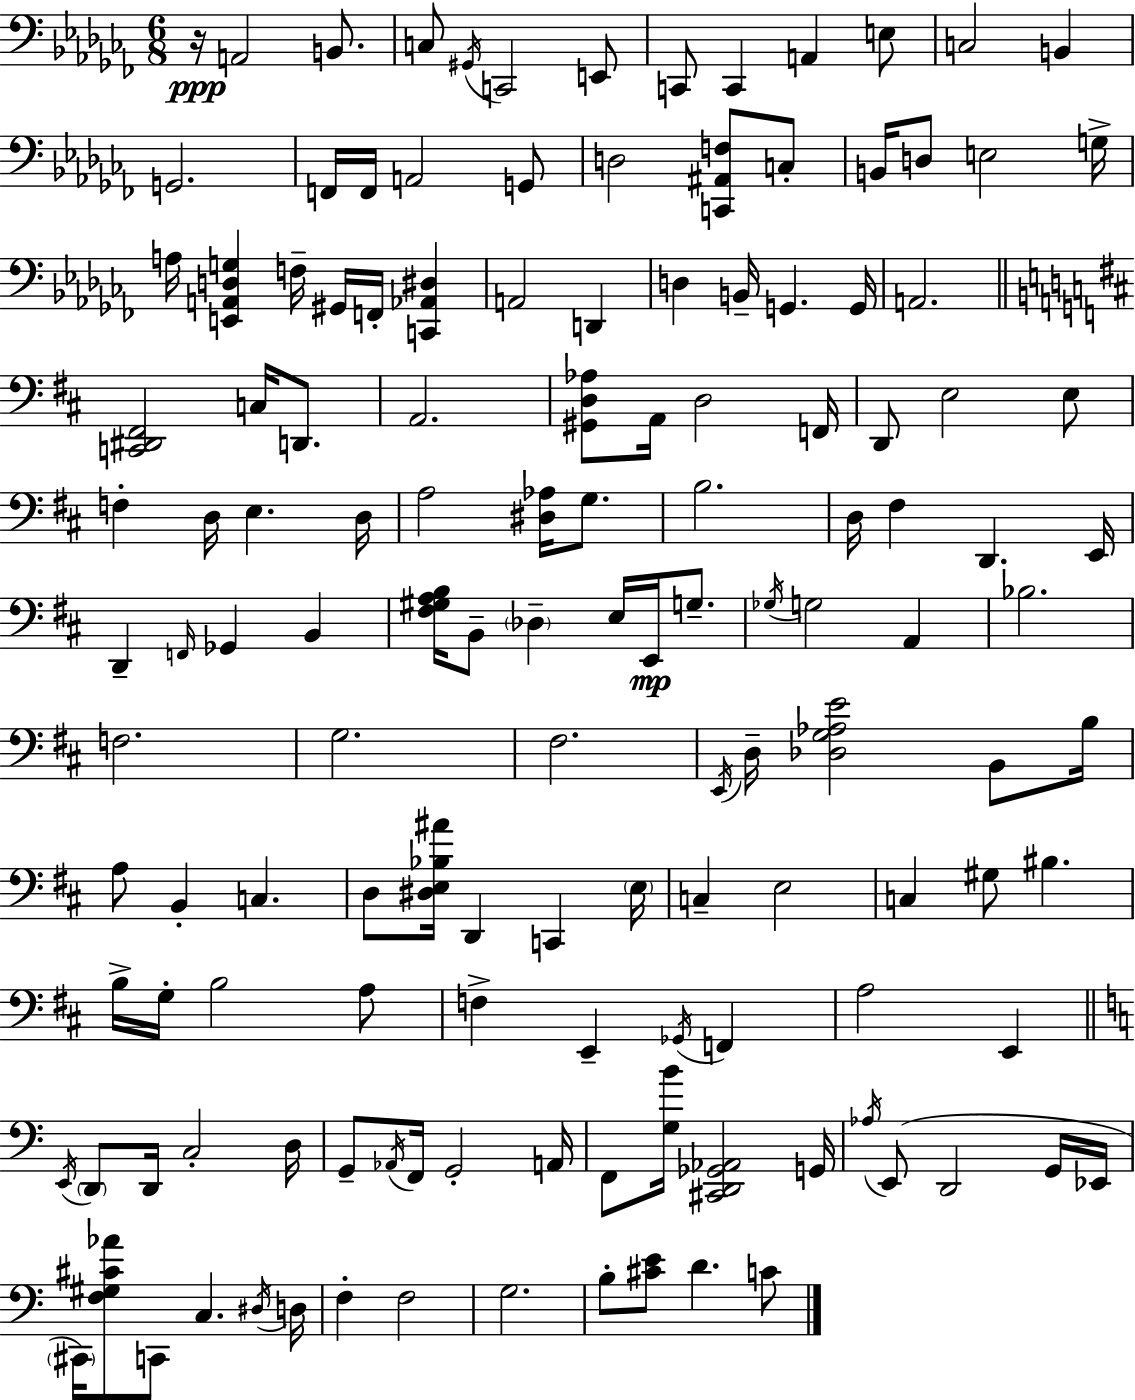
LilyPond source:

{
  \clef bass
  \numericTimeSignature
  \time 6/8
  \key aes \minor
  r16\ppp a,2 b,8. | c8 \acciaccatura { gis,16 } c,2 e,8 | c,8 c,4 a,4 e8 | c2 b,4 | \break g,2. | f,16 f,16 a,2 g,8 | d2 <c, ais, f>8 c8-. | b,16 d8 e2 g16-> | \break a16 <e, a, d g>4 f16-- gis,16 f,16-. <c, aes, dis>4 | a,2 d,4 | d4 b,16-- g,4. g,16 | a,2. | \break \bar "||" \break \key d \major <c, dis, fis,>2 c16 d,8. | a,2. | <gis, d aes>8 a,16 d2 f,16 | d,8 e2 e8 | \break f4-. d16 e4. d16 | a2 <dis aes>16 g8. | b2. | d16 fis4 d,4. e,16 | \break d,4-- \grace { f,16 } ges,4 b,4 | <fis gis a b>16 b,8-- \parenthesize des4-- e16 e,16\mp g8.-- | \acciaccatura { ges16 } g2 a,4 | bes2. | \break f2. | g2. | fis2. | \acciaccatura { e,16 } d16-- <des g aes e'>2 b,8 b16 | \break a8 b,4-. c4. | d8 <dis e bes ais'>16 d,4 c,4 \parenthesize e16 | c4-- e2 | c4 gis8 bis4. | \break b16-> g16-. b2 a8 | f4-> e,4-- \acciaccatura { ges,16 } f,4 | a2 e,4 | \bar "||" \break \key c \major \acciaccatura { e,16 } \parenthesize d,8 d,16 c2-. d16 | g,8-- \acciaccatura { aes,16 } f,16 g,2-. a,16 | f,8 <g b'>16 <cis, d, ges, aes,>2 g,16 | \acciaccatura { aes16 }( e,8 d,2 g,16 ees,16 | \break \parenthesize cis,16) <f gis cis' aes'>8 c,8 c4. \acciaccatura { dis16 } d16 | f4-. f2 | g2. | b8-. <cis' e'>8 d'4. c'8 | \break \bar "|."
}